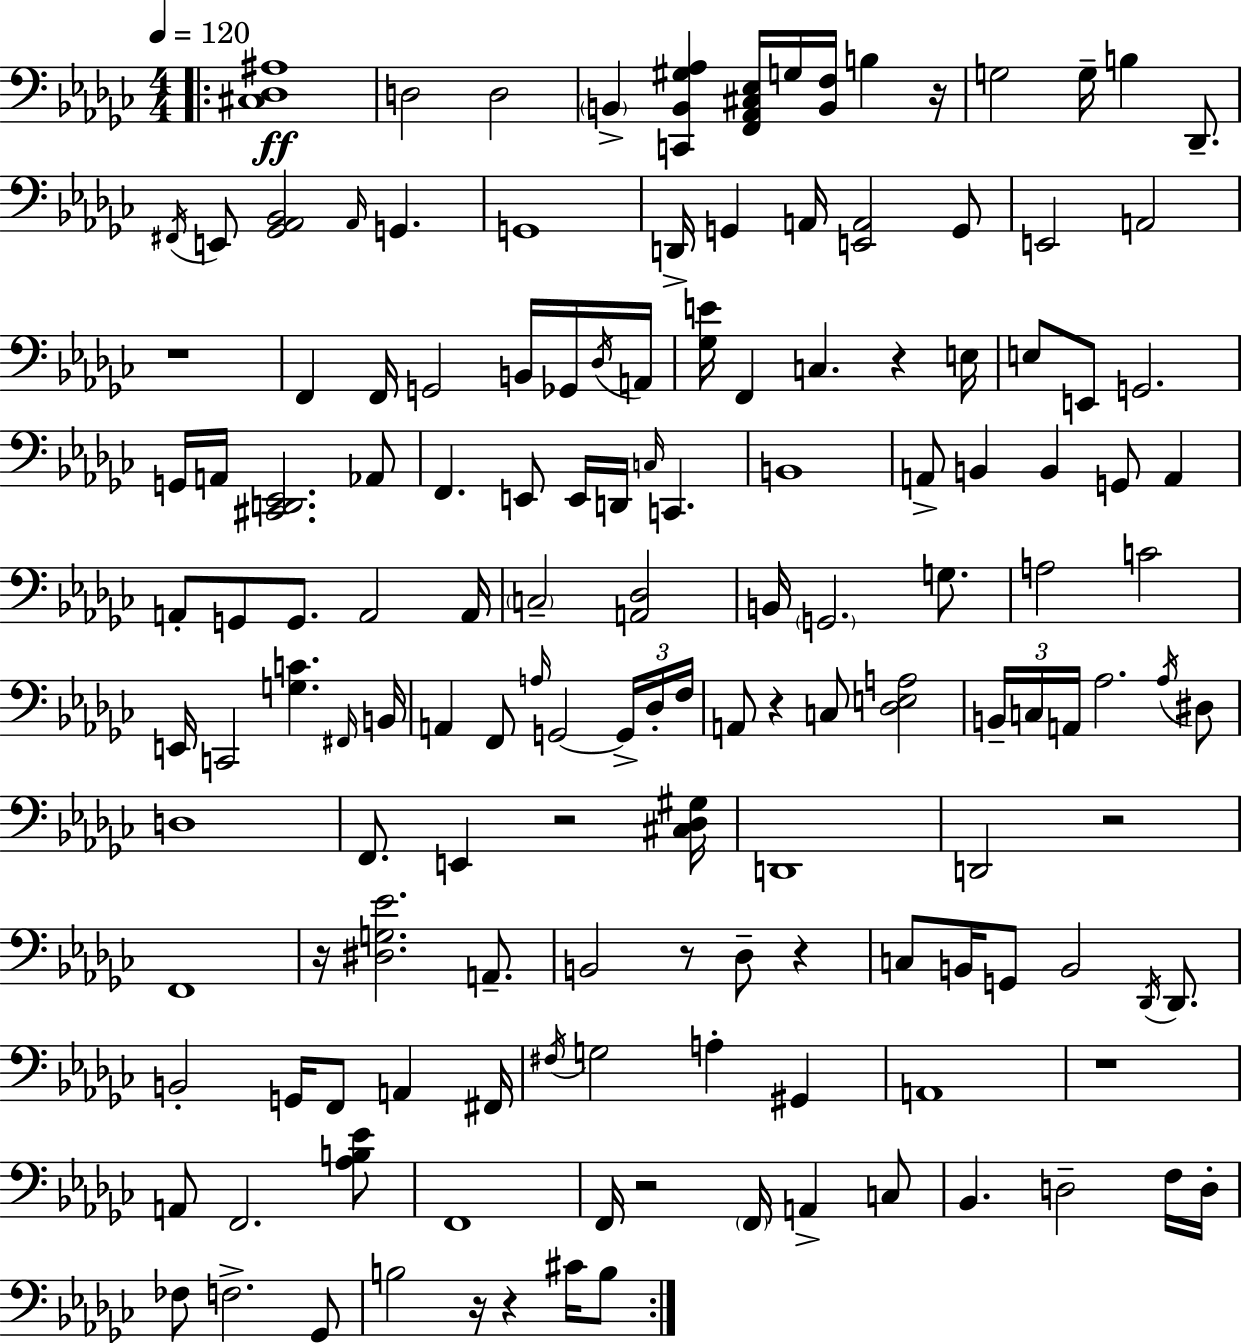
{
  \clef bass
  \numericTimeSignature
  \time 4/4
  \key ees \minor
  \tempo 4 = 120
  \repeat volta 2 { \bar ".|:" <cis des ais>1\ff | d2 d2 | \parenthesize b,4-> <c, b, gis aes>4 <f, aes, cis ees>16 g16 <b, f>16 b4 r16 | g2 g16-- b4 des,8.-- | \break \acciaccatura { fis,16 } e,8 <ges, aes, bes,>2 \grace { aes,16 } g,4. | g,1 | d,16-> g,4 a,16 <e, a,>2 g,8 | e,2 a,2 | \break r1 | f,4 f,16 g,2 b,16 ges,16 \acciaccatura { des16 } a,16 | <ges e'>16 f,4 c4. r4 e16 | e8 e,8 g,2. | \break g,16 a,16 <cis, d, ees,>2. aes,8 | f,4. e,8 e,16 d,16 \grace { c16 } c,4. | b,1 | a,8-> b,4 b,4 g,8 a,4 | \break a,8-. g,8 g,8. a,2 a,16 | \parenthesize c2-- <a, des>2 | b,16 \parenthesize g,2. g8. | a2 c'2 | \break e,16 c,2 <g c'>4. \grace { fis,16 } b,16 | a,4 f,8 \grace { a16 } g,2~ \tuplet 3/2 { g,16-> des16-. f16 } | a,8 r4 c8 <des e a>2 | \tuplet 3/2 { b,16-- c16 a,16 } aes2. \acciaccatura { aes16 } dis8 | \break d1 | f,8. e,4 r2 <cis des gis>16 | d,1 | d,2 r2 | \break f,1 | r16 <dis g ees'>2. a,8.-- | b,2 r8 des8-- r4 | c8 b,16 g,8 b,2 \acciaccatura { des,16 } des,8. | \break b,2-. g,16 f,8 a,4 fis,16 | \acciaccatura { fis16 } g2 a4-. gis,4 | a,1 | r1 | \break a,8 f,2. <aes b ees'>8 | f,1 | f,16 r2 \parenthesize f,16 a,4-> c8 | bes,4. d2-- f16 d16-. | \break fes8 f2.-> ges,8 | b2 r16 r4 cis'16 b8 | }
}